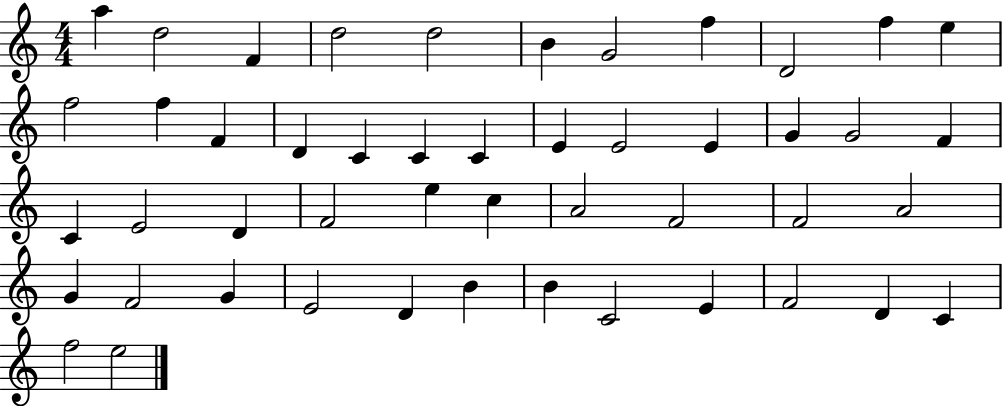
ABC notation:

X:1
T:
M:4/4
L:1/8
K:C
a2 d4 F2 | d4 d4 | B2 G4 f2 | D4 f2 e2 |
f4 f2 F2 | D2 C2 C2 C2 | E2 E4 E2 | G2 G4 F2 |
C2 E4 D2 | F4 e2 c2 | A4 F4 | F4 A4 |
G2 F4 G2 | E4 D2 B2 | B2 C4 E2 | F4 D2 C2 |
f4 e4 |]